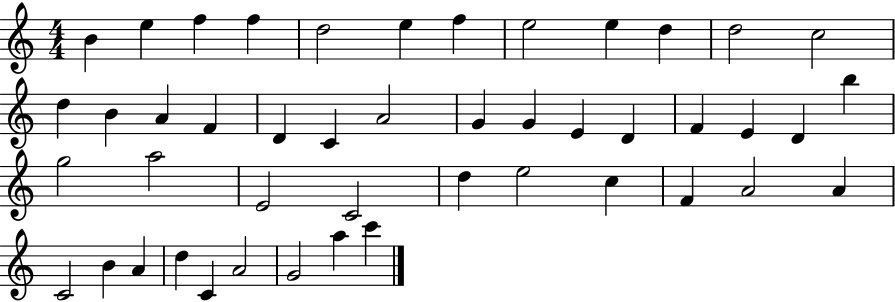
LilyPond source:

{
  \clef treble
  \numericTimeSignature
  \time 4/4
  \key c \major
  b'4 e''4 f''4 f''4 | d''2 e''4 f''4 | e''2 e''4 d''4 | d''2 c''2 | \break d''4 b'4 a'4 f'4 | d'4 c'4 a'2 | g'4 g'4 e'4 d'4 | f'4 e'4 d'4 b''4 | \break g''2 a''2 | e'2 c'2 | d''4 e''2 c''4 | f'4 a'2 a'4 | \break c'2 b'4 a'4 | d''4 c'4 a'2 | g'2 a''4 c'''4 | \bar "|."
}